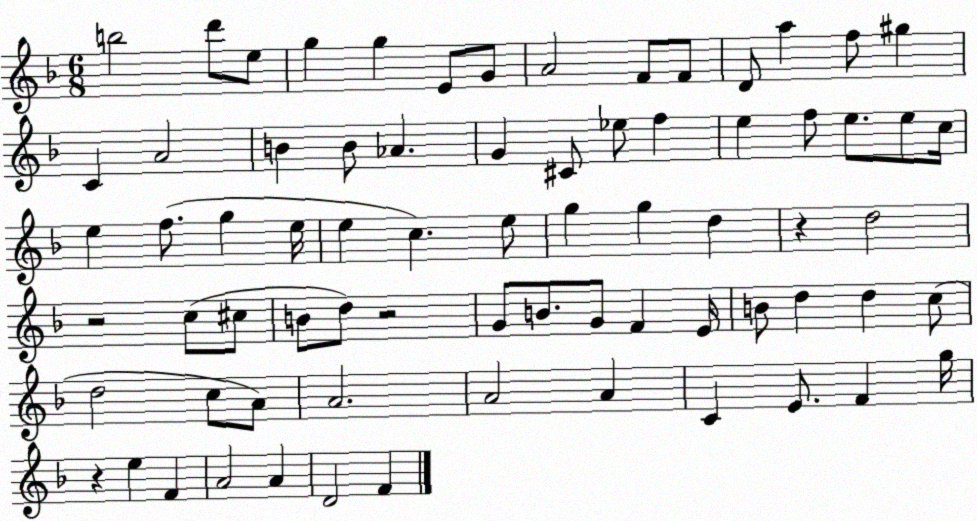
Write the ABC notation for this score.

X:1
T:
M:6/8
L:1/8
K:F
=b4 d' e | g2 g2 E G | A4 F F | D a2 f ^g2 |
C2 A4 | =B2 =B _A3 | G2 ^C _e f2 | e2 f e3/2 e c/2 |
e2 (f3/2 g2 e/2 | e2 c3) e | g2 g2 d2 | z2 d4 |
z4 (c ^c | =B d) z4 | G =B3/2 G F2 E/2 | =B d2 d2 (c |
d4 c A) | A6 | A4 A2 | C2 E3/2 F2 g/2 |
z2 e2 F2 | A4 A2 | D4 F2 |]